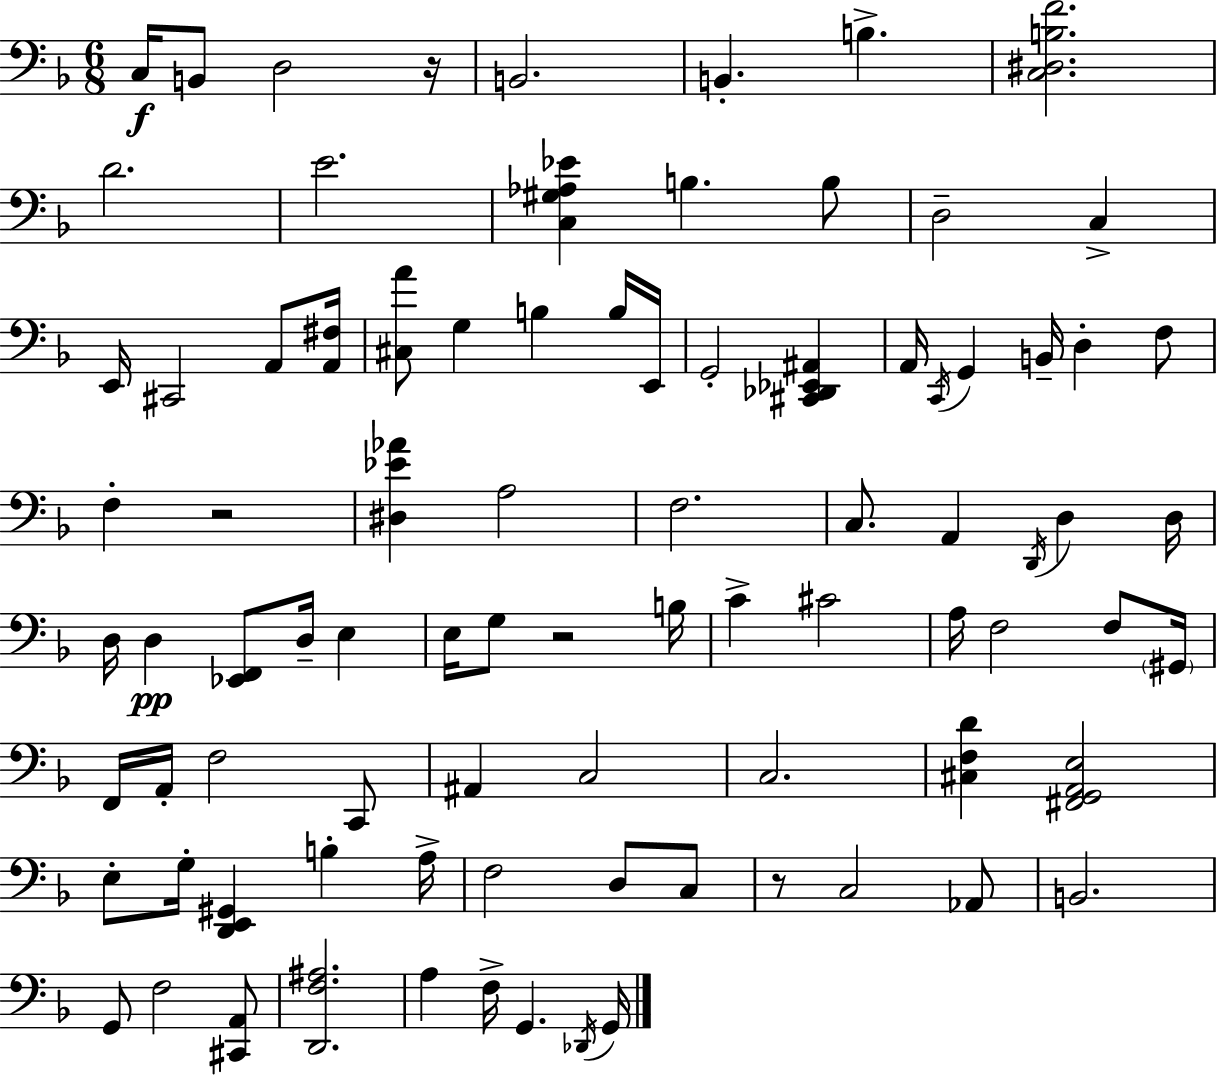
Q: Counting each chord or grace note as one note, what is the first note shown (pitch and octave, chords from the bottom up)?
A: C3